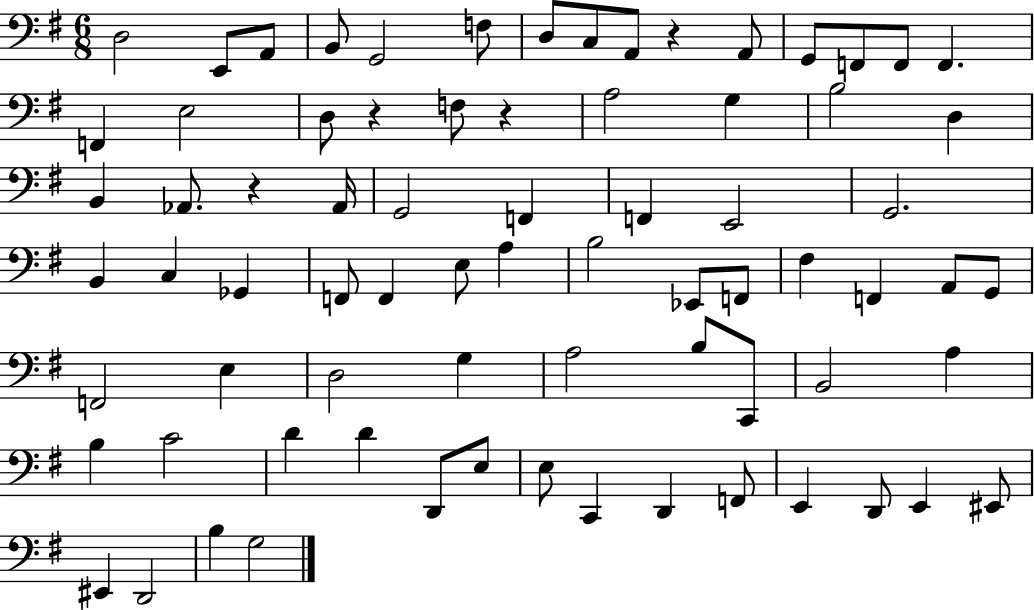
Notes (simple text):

D3/h E2/e A2/e B2/e G2/h F3/e D3/e C3/e A2/e R/q A2/e G2/e F2/e F2/e F2/q. F2/q E3/h D3/e R/q F3/e R/q A3/h G3/q B3/h D3/q B2/q Ab2/e. R/q Ab2/s G2/h F2/q F2/q E2/h G2/h. B2/q C3/q Gb2/q F2/e F2/q E3/e A3/q B3/h Eb2/e F2/e F#3/q F2/q A2/e G2/e F2/h E3/q D3/h G3/q A3/h B3/e C2/e B2/h A3/q B3/q C4/h D4/q D4/q D2/e E3/e E3/e C2/q D2/q F2/e E2/q D2/e E2/q E#2/e E#2/q D2/h B3/q G3/h